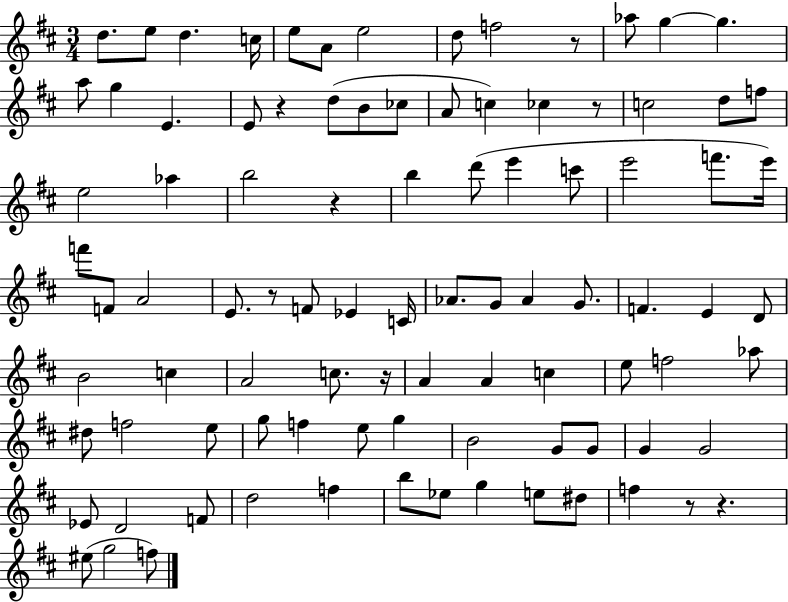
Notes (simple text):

D5/e. E5/e D5/q. C5/s E5/e A4/e E5/h D5/e F5/h R/e Ab5/e G5/q G5/q. A5/e G5/q E4/q. E4/e R/q D5/e B4/e Cb5/e A4/e C5/q Cb5/q R/e C5/h D5/e F5/e E5/h Ab5/q B5/h R/q B5/q D6/e E6/q C6/e E6/h F6/e. E6/s F6/e F4/e A4/h E4/e. R/e F4/e Eb4/q C4/s Ab4/e. G4/e Ab4/q G4/e. F4/q. E4/q D4/e B4/h C5/q A4/h C5/e. R/s A4/q A4/q C5/q E5/e F5/h Ab5/e D#5/e F5/h E5/e G5/e F5/q E5/e G5/q B4/h G4/e G4/e G4/q G4/h Eb4/e D4/h F4/e D5/h F5/q B5/e Eb5/e G5/q E5/e D#5/e F5/q R/e R/q. E#5/e G5/h F5/e